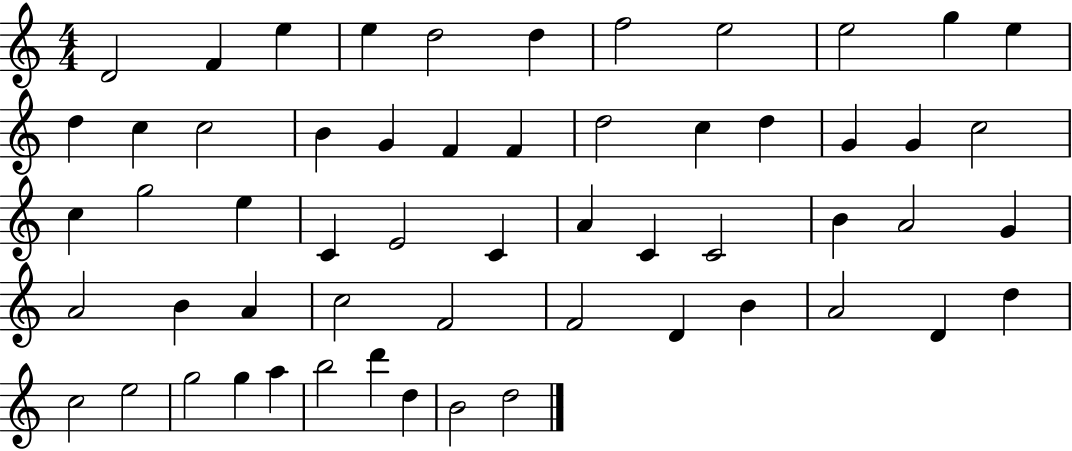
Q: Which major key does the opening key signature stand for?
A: C major